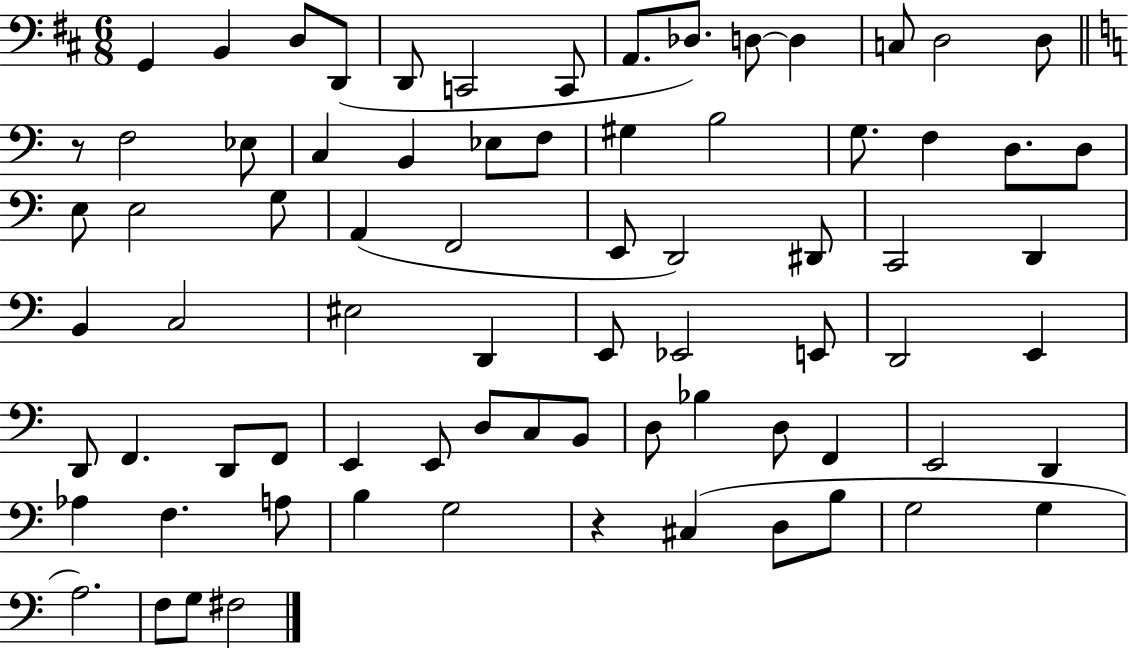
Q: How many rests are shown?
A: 2